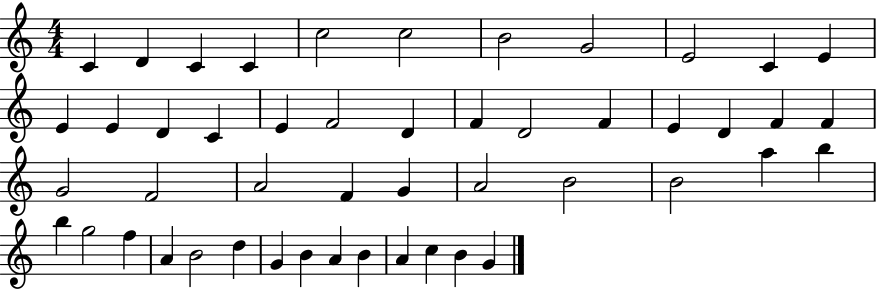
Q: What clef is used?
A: treble